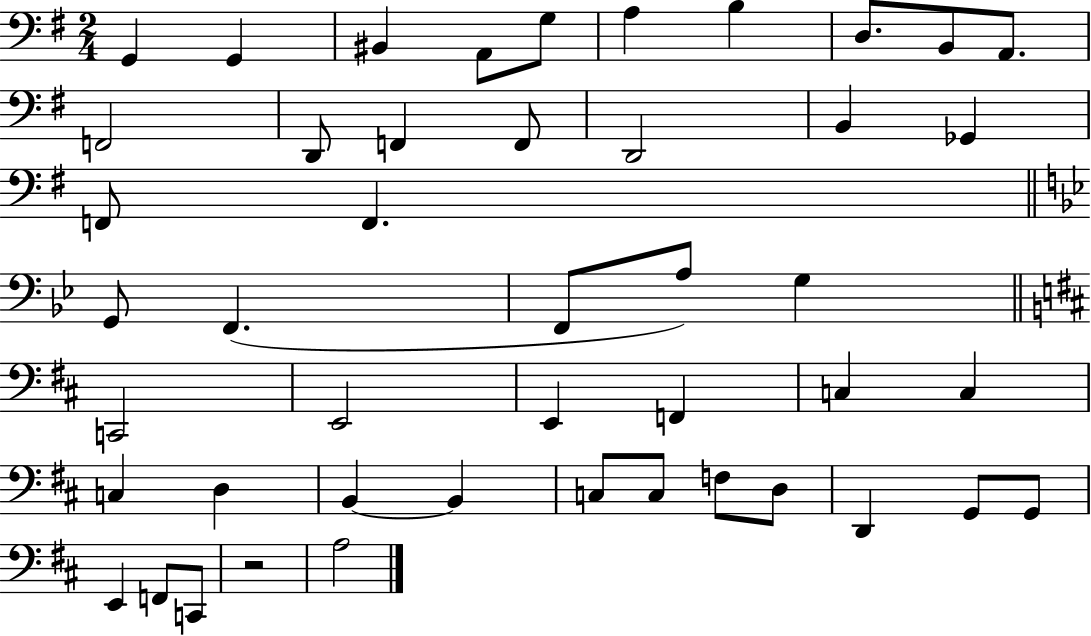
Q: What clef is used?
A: bass